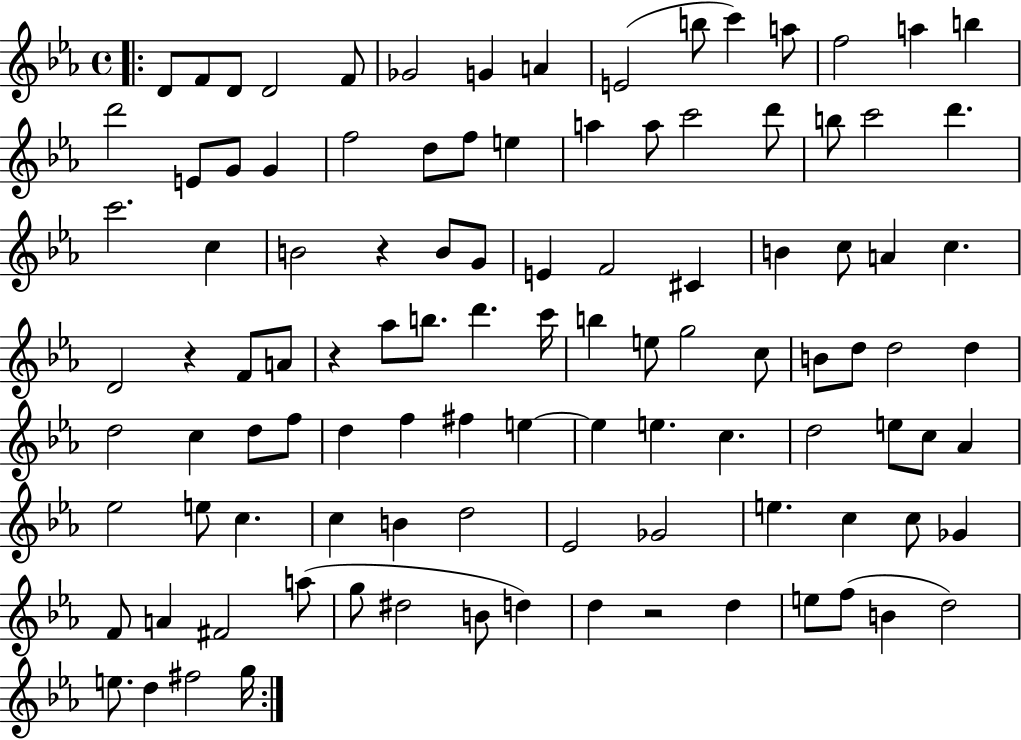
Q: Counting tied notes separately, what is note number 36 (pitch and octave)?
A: E4